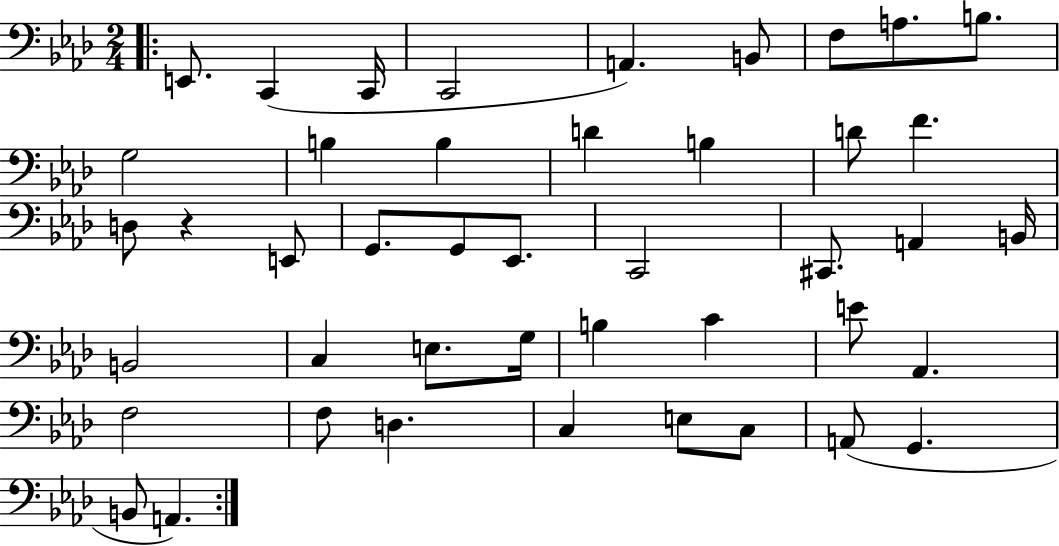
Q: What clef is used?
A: bass